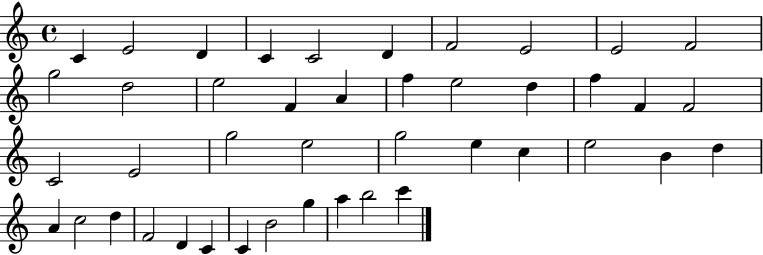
X:1
T:
M:C
L:1/8
K:C
C2 E4 D2 | C2 C4 D2 | F4 E4 | E4 F4 |
g4 d4 | e4 F2 A2 | f2 e4 d2 | f2 F2 F4 |
C4 E4 | g4 e4 | g4 e2 c2 | e4 B2 d2 |
A2 c4 d2 | F4 D2 C2 | C2 B4 g2 | a2 b4 c'2 |]